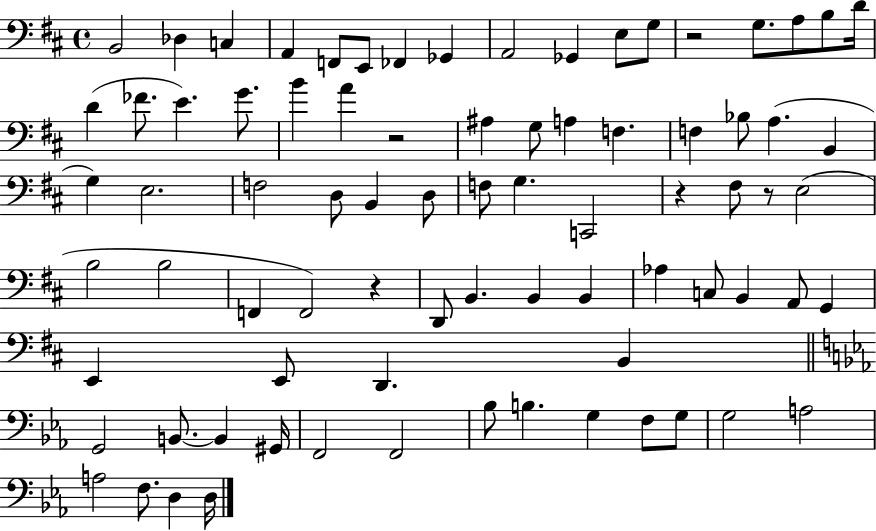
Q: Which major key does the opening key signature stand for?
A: D major